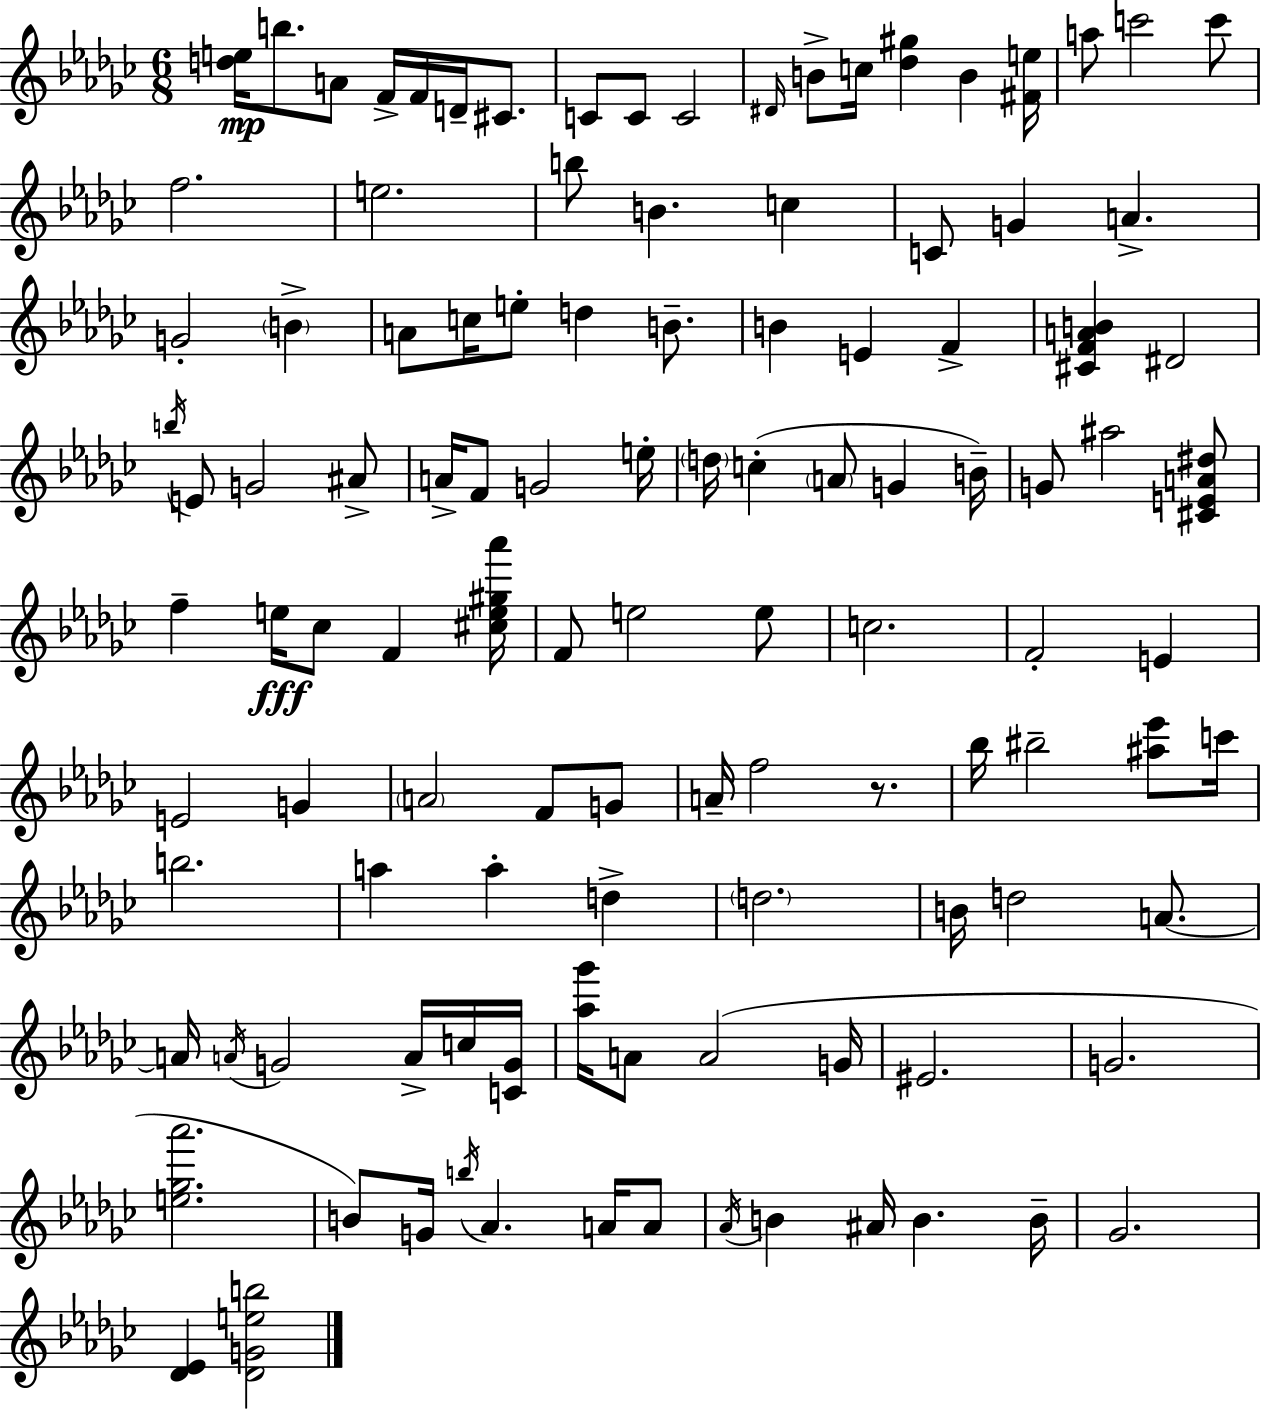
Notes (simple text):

[D5,E5]/s B5/e. A4/e F4/s F4/s D4/s C#4/e. C4/e C4/e C4/h {D#4/s} B4/e C5/s [Db5,G#5]/q B4/q [F#4,E5]/s A5/e C6/h C6/e F5/h. E5/h. B5/e B4/q. C5/q C4/e G4/q A4/q. G4/h B4/q A4/e C5/s E5/e D5/q B4/e. B4/q E4/q F4/q [C#4,F4,A4,B4]/q D#4/h {B5/s} E4/e G4/h A#4/e A4/s F4/e G4/h E5/s D5/s C5/q A4/e G4/q B4/s G4/e A#5/h [C#4,E4,A4,D#5]/e F5/q E5/s Cb5/e F4/q [C#5,E5,G#5,Ab6]/s F4/e E5/h E5/e C5/h. F4/h E4/q E4/h G4/q A4/h F4/e G4/e A4/s F5/h R/e. Bb5/s B#5/h [A#5,Eb6]/e C6/s B5/h. A5/q A5/q D5/q D5/h. B4/s D5/h A4/e. A4/s {A4/s} G4/h A4/s C5/s [C4,G4]/s [Ab5,Gb6]/s A4/e A4/h G4/s E#4/h. G4/h. [E5,Gb5,Ab6]/h. B4/e G4/s {B5/s} Ab4/q. A4/s A4/e {Ab4/s} B4/q A#4/s B4/q. B4/s Gb4/h. [Db4,Eb4]/q [Db4,G4,E5,B5]/h